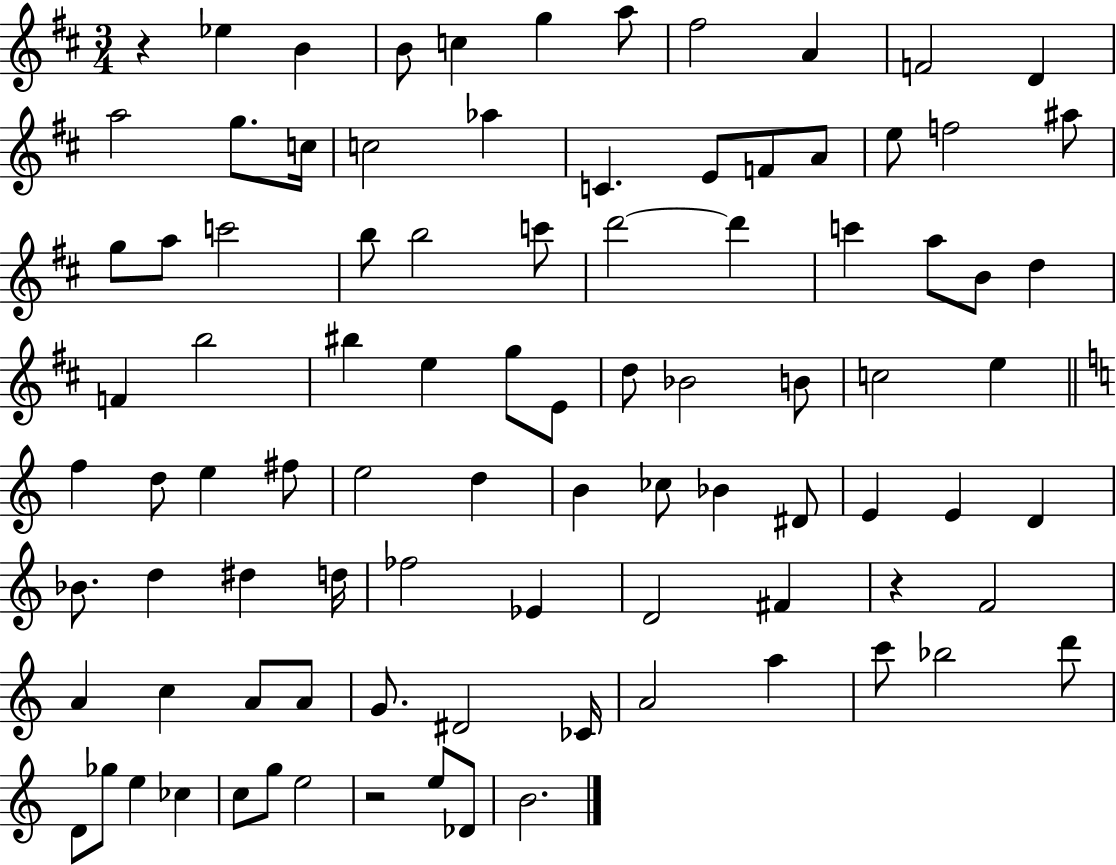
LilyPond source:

{
  \clef treble
  \numericTimeSignature
  \time 3/4
  \key d \major
  r4 ees''4 b'4 | b'8 c''4 g''4 a''8 | fis''2 a'4 | f'2 d'4 | \break a''2 g''8. c''16 | c''2 aes''4 | c'4. e'8 f'8 a'8 | e''8 f''2 ais''8 | \break g''8 a''8 c'''2 | b''8 b''2 c'''8 | d'''2~ d'''4 | c'''4 a''8 b'8 d''4 | \break f'4 b''2 | bis''4 e''4 g''8 e'8 | d''8 bes'2 b'8 | c''2 e''4 | \break \bar "||" \break \key c \major f''4 d''8 e''4 fis''8 | e''2 d''4 | b'4 ces''8 bes'4 dis'8 | e'4 e'4 d'4 | \break bes'8. d''4 dis''4 d''16 | fes''2 ees'4 | d'2 fis'4 | r4 f'2 | \break a'4 c''4 a'8 a'8 | g'8. dis'2 ces'16 | a'2 a''4 | c'''8 bes''2 d'''8 | \break d'8 ges''8 e''4 ces''4 | c''8 g''8 e''2 | r2 e''8 des'8 | b'2. | \break \bar "|."
}